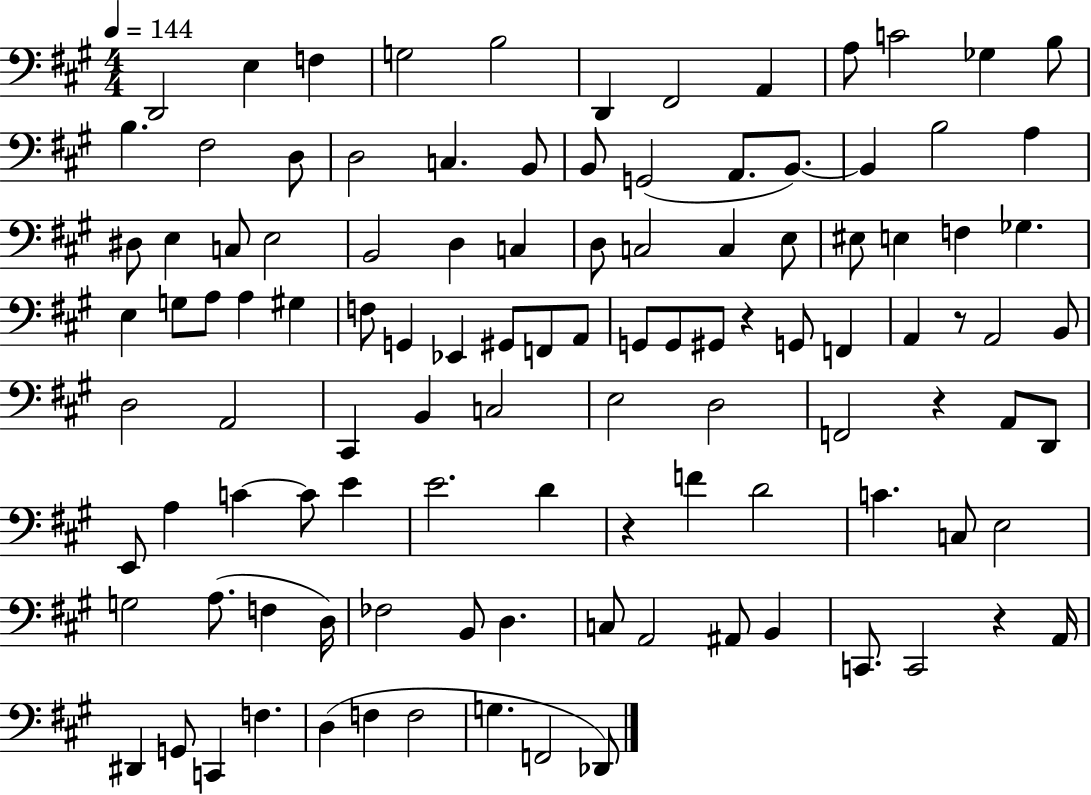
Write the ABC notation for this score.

X:1
T:
M:4/4
L:1/8
Q:1/4=144
K:A clef=bass
D,,4 E,2 =F,2 | =G,4 B,4 | D,,2 F,,4 A,,2 | A, =C4 _G,2 B, |
B,3 F,4 D, | D,4 =C,3 B,, | B,, (=G,,4 A,,3/2 B,,3/2-) | B,,2 B,4 A,2 |
^D, E,2 =C, E,4 | B,,4 D,2 =C,2 | D, =C,4 =C,2 E, | ^E, =E,2 =F,2 _G,3 |
E,2 =G, A, A,2 ^G,2 | =F, =G,,2 _E,,2 ^G,, =F,, A,, | =G,, =G,, ^G,, z2 =G,, =F,,2 | A,,2 z A,,4 B,, |
D,4 A,,4 | C,,2 B,,2 =C,4 | E,4 D,4 | =F,,4 z2 A,, D,, |
E,, A,2 =C2- =C E2 | E6 D2 | z2 =F2 D4 | =C3 =C, E,4 |
=G,4 (A,3/2 =F,2 D,/2) | _F,4 B,, D,3 | =C, A,,4 ^A,, B,,2 | =C,,3/2 =C,,4 z2 A,,/2 |
^D,,2 =G,, =C,,2 =F,3 | (D,2 =F,2 =F,4 | =G,3 =F,,4 _D,,) |]